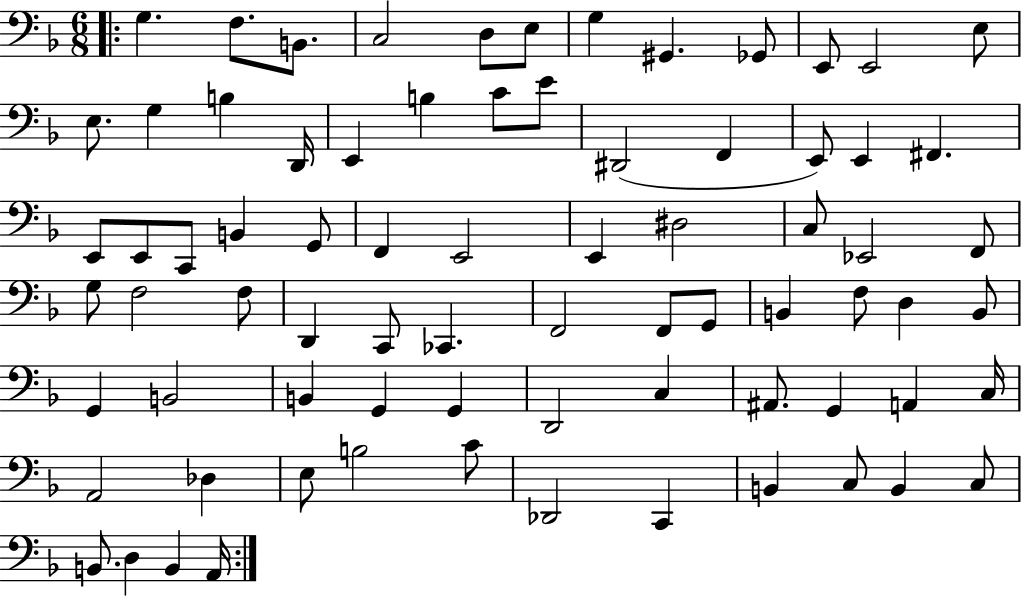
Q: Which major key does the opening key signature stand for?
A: F major